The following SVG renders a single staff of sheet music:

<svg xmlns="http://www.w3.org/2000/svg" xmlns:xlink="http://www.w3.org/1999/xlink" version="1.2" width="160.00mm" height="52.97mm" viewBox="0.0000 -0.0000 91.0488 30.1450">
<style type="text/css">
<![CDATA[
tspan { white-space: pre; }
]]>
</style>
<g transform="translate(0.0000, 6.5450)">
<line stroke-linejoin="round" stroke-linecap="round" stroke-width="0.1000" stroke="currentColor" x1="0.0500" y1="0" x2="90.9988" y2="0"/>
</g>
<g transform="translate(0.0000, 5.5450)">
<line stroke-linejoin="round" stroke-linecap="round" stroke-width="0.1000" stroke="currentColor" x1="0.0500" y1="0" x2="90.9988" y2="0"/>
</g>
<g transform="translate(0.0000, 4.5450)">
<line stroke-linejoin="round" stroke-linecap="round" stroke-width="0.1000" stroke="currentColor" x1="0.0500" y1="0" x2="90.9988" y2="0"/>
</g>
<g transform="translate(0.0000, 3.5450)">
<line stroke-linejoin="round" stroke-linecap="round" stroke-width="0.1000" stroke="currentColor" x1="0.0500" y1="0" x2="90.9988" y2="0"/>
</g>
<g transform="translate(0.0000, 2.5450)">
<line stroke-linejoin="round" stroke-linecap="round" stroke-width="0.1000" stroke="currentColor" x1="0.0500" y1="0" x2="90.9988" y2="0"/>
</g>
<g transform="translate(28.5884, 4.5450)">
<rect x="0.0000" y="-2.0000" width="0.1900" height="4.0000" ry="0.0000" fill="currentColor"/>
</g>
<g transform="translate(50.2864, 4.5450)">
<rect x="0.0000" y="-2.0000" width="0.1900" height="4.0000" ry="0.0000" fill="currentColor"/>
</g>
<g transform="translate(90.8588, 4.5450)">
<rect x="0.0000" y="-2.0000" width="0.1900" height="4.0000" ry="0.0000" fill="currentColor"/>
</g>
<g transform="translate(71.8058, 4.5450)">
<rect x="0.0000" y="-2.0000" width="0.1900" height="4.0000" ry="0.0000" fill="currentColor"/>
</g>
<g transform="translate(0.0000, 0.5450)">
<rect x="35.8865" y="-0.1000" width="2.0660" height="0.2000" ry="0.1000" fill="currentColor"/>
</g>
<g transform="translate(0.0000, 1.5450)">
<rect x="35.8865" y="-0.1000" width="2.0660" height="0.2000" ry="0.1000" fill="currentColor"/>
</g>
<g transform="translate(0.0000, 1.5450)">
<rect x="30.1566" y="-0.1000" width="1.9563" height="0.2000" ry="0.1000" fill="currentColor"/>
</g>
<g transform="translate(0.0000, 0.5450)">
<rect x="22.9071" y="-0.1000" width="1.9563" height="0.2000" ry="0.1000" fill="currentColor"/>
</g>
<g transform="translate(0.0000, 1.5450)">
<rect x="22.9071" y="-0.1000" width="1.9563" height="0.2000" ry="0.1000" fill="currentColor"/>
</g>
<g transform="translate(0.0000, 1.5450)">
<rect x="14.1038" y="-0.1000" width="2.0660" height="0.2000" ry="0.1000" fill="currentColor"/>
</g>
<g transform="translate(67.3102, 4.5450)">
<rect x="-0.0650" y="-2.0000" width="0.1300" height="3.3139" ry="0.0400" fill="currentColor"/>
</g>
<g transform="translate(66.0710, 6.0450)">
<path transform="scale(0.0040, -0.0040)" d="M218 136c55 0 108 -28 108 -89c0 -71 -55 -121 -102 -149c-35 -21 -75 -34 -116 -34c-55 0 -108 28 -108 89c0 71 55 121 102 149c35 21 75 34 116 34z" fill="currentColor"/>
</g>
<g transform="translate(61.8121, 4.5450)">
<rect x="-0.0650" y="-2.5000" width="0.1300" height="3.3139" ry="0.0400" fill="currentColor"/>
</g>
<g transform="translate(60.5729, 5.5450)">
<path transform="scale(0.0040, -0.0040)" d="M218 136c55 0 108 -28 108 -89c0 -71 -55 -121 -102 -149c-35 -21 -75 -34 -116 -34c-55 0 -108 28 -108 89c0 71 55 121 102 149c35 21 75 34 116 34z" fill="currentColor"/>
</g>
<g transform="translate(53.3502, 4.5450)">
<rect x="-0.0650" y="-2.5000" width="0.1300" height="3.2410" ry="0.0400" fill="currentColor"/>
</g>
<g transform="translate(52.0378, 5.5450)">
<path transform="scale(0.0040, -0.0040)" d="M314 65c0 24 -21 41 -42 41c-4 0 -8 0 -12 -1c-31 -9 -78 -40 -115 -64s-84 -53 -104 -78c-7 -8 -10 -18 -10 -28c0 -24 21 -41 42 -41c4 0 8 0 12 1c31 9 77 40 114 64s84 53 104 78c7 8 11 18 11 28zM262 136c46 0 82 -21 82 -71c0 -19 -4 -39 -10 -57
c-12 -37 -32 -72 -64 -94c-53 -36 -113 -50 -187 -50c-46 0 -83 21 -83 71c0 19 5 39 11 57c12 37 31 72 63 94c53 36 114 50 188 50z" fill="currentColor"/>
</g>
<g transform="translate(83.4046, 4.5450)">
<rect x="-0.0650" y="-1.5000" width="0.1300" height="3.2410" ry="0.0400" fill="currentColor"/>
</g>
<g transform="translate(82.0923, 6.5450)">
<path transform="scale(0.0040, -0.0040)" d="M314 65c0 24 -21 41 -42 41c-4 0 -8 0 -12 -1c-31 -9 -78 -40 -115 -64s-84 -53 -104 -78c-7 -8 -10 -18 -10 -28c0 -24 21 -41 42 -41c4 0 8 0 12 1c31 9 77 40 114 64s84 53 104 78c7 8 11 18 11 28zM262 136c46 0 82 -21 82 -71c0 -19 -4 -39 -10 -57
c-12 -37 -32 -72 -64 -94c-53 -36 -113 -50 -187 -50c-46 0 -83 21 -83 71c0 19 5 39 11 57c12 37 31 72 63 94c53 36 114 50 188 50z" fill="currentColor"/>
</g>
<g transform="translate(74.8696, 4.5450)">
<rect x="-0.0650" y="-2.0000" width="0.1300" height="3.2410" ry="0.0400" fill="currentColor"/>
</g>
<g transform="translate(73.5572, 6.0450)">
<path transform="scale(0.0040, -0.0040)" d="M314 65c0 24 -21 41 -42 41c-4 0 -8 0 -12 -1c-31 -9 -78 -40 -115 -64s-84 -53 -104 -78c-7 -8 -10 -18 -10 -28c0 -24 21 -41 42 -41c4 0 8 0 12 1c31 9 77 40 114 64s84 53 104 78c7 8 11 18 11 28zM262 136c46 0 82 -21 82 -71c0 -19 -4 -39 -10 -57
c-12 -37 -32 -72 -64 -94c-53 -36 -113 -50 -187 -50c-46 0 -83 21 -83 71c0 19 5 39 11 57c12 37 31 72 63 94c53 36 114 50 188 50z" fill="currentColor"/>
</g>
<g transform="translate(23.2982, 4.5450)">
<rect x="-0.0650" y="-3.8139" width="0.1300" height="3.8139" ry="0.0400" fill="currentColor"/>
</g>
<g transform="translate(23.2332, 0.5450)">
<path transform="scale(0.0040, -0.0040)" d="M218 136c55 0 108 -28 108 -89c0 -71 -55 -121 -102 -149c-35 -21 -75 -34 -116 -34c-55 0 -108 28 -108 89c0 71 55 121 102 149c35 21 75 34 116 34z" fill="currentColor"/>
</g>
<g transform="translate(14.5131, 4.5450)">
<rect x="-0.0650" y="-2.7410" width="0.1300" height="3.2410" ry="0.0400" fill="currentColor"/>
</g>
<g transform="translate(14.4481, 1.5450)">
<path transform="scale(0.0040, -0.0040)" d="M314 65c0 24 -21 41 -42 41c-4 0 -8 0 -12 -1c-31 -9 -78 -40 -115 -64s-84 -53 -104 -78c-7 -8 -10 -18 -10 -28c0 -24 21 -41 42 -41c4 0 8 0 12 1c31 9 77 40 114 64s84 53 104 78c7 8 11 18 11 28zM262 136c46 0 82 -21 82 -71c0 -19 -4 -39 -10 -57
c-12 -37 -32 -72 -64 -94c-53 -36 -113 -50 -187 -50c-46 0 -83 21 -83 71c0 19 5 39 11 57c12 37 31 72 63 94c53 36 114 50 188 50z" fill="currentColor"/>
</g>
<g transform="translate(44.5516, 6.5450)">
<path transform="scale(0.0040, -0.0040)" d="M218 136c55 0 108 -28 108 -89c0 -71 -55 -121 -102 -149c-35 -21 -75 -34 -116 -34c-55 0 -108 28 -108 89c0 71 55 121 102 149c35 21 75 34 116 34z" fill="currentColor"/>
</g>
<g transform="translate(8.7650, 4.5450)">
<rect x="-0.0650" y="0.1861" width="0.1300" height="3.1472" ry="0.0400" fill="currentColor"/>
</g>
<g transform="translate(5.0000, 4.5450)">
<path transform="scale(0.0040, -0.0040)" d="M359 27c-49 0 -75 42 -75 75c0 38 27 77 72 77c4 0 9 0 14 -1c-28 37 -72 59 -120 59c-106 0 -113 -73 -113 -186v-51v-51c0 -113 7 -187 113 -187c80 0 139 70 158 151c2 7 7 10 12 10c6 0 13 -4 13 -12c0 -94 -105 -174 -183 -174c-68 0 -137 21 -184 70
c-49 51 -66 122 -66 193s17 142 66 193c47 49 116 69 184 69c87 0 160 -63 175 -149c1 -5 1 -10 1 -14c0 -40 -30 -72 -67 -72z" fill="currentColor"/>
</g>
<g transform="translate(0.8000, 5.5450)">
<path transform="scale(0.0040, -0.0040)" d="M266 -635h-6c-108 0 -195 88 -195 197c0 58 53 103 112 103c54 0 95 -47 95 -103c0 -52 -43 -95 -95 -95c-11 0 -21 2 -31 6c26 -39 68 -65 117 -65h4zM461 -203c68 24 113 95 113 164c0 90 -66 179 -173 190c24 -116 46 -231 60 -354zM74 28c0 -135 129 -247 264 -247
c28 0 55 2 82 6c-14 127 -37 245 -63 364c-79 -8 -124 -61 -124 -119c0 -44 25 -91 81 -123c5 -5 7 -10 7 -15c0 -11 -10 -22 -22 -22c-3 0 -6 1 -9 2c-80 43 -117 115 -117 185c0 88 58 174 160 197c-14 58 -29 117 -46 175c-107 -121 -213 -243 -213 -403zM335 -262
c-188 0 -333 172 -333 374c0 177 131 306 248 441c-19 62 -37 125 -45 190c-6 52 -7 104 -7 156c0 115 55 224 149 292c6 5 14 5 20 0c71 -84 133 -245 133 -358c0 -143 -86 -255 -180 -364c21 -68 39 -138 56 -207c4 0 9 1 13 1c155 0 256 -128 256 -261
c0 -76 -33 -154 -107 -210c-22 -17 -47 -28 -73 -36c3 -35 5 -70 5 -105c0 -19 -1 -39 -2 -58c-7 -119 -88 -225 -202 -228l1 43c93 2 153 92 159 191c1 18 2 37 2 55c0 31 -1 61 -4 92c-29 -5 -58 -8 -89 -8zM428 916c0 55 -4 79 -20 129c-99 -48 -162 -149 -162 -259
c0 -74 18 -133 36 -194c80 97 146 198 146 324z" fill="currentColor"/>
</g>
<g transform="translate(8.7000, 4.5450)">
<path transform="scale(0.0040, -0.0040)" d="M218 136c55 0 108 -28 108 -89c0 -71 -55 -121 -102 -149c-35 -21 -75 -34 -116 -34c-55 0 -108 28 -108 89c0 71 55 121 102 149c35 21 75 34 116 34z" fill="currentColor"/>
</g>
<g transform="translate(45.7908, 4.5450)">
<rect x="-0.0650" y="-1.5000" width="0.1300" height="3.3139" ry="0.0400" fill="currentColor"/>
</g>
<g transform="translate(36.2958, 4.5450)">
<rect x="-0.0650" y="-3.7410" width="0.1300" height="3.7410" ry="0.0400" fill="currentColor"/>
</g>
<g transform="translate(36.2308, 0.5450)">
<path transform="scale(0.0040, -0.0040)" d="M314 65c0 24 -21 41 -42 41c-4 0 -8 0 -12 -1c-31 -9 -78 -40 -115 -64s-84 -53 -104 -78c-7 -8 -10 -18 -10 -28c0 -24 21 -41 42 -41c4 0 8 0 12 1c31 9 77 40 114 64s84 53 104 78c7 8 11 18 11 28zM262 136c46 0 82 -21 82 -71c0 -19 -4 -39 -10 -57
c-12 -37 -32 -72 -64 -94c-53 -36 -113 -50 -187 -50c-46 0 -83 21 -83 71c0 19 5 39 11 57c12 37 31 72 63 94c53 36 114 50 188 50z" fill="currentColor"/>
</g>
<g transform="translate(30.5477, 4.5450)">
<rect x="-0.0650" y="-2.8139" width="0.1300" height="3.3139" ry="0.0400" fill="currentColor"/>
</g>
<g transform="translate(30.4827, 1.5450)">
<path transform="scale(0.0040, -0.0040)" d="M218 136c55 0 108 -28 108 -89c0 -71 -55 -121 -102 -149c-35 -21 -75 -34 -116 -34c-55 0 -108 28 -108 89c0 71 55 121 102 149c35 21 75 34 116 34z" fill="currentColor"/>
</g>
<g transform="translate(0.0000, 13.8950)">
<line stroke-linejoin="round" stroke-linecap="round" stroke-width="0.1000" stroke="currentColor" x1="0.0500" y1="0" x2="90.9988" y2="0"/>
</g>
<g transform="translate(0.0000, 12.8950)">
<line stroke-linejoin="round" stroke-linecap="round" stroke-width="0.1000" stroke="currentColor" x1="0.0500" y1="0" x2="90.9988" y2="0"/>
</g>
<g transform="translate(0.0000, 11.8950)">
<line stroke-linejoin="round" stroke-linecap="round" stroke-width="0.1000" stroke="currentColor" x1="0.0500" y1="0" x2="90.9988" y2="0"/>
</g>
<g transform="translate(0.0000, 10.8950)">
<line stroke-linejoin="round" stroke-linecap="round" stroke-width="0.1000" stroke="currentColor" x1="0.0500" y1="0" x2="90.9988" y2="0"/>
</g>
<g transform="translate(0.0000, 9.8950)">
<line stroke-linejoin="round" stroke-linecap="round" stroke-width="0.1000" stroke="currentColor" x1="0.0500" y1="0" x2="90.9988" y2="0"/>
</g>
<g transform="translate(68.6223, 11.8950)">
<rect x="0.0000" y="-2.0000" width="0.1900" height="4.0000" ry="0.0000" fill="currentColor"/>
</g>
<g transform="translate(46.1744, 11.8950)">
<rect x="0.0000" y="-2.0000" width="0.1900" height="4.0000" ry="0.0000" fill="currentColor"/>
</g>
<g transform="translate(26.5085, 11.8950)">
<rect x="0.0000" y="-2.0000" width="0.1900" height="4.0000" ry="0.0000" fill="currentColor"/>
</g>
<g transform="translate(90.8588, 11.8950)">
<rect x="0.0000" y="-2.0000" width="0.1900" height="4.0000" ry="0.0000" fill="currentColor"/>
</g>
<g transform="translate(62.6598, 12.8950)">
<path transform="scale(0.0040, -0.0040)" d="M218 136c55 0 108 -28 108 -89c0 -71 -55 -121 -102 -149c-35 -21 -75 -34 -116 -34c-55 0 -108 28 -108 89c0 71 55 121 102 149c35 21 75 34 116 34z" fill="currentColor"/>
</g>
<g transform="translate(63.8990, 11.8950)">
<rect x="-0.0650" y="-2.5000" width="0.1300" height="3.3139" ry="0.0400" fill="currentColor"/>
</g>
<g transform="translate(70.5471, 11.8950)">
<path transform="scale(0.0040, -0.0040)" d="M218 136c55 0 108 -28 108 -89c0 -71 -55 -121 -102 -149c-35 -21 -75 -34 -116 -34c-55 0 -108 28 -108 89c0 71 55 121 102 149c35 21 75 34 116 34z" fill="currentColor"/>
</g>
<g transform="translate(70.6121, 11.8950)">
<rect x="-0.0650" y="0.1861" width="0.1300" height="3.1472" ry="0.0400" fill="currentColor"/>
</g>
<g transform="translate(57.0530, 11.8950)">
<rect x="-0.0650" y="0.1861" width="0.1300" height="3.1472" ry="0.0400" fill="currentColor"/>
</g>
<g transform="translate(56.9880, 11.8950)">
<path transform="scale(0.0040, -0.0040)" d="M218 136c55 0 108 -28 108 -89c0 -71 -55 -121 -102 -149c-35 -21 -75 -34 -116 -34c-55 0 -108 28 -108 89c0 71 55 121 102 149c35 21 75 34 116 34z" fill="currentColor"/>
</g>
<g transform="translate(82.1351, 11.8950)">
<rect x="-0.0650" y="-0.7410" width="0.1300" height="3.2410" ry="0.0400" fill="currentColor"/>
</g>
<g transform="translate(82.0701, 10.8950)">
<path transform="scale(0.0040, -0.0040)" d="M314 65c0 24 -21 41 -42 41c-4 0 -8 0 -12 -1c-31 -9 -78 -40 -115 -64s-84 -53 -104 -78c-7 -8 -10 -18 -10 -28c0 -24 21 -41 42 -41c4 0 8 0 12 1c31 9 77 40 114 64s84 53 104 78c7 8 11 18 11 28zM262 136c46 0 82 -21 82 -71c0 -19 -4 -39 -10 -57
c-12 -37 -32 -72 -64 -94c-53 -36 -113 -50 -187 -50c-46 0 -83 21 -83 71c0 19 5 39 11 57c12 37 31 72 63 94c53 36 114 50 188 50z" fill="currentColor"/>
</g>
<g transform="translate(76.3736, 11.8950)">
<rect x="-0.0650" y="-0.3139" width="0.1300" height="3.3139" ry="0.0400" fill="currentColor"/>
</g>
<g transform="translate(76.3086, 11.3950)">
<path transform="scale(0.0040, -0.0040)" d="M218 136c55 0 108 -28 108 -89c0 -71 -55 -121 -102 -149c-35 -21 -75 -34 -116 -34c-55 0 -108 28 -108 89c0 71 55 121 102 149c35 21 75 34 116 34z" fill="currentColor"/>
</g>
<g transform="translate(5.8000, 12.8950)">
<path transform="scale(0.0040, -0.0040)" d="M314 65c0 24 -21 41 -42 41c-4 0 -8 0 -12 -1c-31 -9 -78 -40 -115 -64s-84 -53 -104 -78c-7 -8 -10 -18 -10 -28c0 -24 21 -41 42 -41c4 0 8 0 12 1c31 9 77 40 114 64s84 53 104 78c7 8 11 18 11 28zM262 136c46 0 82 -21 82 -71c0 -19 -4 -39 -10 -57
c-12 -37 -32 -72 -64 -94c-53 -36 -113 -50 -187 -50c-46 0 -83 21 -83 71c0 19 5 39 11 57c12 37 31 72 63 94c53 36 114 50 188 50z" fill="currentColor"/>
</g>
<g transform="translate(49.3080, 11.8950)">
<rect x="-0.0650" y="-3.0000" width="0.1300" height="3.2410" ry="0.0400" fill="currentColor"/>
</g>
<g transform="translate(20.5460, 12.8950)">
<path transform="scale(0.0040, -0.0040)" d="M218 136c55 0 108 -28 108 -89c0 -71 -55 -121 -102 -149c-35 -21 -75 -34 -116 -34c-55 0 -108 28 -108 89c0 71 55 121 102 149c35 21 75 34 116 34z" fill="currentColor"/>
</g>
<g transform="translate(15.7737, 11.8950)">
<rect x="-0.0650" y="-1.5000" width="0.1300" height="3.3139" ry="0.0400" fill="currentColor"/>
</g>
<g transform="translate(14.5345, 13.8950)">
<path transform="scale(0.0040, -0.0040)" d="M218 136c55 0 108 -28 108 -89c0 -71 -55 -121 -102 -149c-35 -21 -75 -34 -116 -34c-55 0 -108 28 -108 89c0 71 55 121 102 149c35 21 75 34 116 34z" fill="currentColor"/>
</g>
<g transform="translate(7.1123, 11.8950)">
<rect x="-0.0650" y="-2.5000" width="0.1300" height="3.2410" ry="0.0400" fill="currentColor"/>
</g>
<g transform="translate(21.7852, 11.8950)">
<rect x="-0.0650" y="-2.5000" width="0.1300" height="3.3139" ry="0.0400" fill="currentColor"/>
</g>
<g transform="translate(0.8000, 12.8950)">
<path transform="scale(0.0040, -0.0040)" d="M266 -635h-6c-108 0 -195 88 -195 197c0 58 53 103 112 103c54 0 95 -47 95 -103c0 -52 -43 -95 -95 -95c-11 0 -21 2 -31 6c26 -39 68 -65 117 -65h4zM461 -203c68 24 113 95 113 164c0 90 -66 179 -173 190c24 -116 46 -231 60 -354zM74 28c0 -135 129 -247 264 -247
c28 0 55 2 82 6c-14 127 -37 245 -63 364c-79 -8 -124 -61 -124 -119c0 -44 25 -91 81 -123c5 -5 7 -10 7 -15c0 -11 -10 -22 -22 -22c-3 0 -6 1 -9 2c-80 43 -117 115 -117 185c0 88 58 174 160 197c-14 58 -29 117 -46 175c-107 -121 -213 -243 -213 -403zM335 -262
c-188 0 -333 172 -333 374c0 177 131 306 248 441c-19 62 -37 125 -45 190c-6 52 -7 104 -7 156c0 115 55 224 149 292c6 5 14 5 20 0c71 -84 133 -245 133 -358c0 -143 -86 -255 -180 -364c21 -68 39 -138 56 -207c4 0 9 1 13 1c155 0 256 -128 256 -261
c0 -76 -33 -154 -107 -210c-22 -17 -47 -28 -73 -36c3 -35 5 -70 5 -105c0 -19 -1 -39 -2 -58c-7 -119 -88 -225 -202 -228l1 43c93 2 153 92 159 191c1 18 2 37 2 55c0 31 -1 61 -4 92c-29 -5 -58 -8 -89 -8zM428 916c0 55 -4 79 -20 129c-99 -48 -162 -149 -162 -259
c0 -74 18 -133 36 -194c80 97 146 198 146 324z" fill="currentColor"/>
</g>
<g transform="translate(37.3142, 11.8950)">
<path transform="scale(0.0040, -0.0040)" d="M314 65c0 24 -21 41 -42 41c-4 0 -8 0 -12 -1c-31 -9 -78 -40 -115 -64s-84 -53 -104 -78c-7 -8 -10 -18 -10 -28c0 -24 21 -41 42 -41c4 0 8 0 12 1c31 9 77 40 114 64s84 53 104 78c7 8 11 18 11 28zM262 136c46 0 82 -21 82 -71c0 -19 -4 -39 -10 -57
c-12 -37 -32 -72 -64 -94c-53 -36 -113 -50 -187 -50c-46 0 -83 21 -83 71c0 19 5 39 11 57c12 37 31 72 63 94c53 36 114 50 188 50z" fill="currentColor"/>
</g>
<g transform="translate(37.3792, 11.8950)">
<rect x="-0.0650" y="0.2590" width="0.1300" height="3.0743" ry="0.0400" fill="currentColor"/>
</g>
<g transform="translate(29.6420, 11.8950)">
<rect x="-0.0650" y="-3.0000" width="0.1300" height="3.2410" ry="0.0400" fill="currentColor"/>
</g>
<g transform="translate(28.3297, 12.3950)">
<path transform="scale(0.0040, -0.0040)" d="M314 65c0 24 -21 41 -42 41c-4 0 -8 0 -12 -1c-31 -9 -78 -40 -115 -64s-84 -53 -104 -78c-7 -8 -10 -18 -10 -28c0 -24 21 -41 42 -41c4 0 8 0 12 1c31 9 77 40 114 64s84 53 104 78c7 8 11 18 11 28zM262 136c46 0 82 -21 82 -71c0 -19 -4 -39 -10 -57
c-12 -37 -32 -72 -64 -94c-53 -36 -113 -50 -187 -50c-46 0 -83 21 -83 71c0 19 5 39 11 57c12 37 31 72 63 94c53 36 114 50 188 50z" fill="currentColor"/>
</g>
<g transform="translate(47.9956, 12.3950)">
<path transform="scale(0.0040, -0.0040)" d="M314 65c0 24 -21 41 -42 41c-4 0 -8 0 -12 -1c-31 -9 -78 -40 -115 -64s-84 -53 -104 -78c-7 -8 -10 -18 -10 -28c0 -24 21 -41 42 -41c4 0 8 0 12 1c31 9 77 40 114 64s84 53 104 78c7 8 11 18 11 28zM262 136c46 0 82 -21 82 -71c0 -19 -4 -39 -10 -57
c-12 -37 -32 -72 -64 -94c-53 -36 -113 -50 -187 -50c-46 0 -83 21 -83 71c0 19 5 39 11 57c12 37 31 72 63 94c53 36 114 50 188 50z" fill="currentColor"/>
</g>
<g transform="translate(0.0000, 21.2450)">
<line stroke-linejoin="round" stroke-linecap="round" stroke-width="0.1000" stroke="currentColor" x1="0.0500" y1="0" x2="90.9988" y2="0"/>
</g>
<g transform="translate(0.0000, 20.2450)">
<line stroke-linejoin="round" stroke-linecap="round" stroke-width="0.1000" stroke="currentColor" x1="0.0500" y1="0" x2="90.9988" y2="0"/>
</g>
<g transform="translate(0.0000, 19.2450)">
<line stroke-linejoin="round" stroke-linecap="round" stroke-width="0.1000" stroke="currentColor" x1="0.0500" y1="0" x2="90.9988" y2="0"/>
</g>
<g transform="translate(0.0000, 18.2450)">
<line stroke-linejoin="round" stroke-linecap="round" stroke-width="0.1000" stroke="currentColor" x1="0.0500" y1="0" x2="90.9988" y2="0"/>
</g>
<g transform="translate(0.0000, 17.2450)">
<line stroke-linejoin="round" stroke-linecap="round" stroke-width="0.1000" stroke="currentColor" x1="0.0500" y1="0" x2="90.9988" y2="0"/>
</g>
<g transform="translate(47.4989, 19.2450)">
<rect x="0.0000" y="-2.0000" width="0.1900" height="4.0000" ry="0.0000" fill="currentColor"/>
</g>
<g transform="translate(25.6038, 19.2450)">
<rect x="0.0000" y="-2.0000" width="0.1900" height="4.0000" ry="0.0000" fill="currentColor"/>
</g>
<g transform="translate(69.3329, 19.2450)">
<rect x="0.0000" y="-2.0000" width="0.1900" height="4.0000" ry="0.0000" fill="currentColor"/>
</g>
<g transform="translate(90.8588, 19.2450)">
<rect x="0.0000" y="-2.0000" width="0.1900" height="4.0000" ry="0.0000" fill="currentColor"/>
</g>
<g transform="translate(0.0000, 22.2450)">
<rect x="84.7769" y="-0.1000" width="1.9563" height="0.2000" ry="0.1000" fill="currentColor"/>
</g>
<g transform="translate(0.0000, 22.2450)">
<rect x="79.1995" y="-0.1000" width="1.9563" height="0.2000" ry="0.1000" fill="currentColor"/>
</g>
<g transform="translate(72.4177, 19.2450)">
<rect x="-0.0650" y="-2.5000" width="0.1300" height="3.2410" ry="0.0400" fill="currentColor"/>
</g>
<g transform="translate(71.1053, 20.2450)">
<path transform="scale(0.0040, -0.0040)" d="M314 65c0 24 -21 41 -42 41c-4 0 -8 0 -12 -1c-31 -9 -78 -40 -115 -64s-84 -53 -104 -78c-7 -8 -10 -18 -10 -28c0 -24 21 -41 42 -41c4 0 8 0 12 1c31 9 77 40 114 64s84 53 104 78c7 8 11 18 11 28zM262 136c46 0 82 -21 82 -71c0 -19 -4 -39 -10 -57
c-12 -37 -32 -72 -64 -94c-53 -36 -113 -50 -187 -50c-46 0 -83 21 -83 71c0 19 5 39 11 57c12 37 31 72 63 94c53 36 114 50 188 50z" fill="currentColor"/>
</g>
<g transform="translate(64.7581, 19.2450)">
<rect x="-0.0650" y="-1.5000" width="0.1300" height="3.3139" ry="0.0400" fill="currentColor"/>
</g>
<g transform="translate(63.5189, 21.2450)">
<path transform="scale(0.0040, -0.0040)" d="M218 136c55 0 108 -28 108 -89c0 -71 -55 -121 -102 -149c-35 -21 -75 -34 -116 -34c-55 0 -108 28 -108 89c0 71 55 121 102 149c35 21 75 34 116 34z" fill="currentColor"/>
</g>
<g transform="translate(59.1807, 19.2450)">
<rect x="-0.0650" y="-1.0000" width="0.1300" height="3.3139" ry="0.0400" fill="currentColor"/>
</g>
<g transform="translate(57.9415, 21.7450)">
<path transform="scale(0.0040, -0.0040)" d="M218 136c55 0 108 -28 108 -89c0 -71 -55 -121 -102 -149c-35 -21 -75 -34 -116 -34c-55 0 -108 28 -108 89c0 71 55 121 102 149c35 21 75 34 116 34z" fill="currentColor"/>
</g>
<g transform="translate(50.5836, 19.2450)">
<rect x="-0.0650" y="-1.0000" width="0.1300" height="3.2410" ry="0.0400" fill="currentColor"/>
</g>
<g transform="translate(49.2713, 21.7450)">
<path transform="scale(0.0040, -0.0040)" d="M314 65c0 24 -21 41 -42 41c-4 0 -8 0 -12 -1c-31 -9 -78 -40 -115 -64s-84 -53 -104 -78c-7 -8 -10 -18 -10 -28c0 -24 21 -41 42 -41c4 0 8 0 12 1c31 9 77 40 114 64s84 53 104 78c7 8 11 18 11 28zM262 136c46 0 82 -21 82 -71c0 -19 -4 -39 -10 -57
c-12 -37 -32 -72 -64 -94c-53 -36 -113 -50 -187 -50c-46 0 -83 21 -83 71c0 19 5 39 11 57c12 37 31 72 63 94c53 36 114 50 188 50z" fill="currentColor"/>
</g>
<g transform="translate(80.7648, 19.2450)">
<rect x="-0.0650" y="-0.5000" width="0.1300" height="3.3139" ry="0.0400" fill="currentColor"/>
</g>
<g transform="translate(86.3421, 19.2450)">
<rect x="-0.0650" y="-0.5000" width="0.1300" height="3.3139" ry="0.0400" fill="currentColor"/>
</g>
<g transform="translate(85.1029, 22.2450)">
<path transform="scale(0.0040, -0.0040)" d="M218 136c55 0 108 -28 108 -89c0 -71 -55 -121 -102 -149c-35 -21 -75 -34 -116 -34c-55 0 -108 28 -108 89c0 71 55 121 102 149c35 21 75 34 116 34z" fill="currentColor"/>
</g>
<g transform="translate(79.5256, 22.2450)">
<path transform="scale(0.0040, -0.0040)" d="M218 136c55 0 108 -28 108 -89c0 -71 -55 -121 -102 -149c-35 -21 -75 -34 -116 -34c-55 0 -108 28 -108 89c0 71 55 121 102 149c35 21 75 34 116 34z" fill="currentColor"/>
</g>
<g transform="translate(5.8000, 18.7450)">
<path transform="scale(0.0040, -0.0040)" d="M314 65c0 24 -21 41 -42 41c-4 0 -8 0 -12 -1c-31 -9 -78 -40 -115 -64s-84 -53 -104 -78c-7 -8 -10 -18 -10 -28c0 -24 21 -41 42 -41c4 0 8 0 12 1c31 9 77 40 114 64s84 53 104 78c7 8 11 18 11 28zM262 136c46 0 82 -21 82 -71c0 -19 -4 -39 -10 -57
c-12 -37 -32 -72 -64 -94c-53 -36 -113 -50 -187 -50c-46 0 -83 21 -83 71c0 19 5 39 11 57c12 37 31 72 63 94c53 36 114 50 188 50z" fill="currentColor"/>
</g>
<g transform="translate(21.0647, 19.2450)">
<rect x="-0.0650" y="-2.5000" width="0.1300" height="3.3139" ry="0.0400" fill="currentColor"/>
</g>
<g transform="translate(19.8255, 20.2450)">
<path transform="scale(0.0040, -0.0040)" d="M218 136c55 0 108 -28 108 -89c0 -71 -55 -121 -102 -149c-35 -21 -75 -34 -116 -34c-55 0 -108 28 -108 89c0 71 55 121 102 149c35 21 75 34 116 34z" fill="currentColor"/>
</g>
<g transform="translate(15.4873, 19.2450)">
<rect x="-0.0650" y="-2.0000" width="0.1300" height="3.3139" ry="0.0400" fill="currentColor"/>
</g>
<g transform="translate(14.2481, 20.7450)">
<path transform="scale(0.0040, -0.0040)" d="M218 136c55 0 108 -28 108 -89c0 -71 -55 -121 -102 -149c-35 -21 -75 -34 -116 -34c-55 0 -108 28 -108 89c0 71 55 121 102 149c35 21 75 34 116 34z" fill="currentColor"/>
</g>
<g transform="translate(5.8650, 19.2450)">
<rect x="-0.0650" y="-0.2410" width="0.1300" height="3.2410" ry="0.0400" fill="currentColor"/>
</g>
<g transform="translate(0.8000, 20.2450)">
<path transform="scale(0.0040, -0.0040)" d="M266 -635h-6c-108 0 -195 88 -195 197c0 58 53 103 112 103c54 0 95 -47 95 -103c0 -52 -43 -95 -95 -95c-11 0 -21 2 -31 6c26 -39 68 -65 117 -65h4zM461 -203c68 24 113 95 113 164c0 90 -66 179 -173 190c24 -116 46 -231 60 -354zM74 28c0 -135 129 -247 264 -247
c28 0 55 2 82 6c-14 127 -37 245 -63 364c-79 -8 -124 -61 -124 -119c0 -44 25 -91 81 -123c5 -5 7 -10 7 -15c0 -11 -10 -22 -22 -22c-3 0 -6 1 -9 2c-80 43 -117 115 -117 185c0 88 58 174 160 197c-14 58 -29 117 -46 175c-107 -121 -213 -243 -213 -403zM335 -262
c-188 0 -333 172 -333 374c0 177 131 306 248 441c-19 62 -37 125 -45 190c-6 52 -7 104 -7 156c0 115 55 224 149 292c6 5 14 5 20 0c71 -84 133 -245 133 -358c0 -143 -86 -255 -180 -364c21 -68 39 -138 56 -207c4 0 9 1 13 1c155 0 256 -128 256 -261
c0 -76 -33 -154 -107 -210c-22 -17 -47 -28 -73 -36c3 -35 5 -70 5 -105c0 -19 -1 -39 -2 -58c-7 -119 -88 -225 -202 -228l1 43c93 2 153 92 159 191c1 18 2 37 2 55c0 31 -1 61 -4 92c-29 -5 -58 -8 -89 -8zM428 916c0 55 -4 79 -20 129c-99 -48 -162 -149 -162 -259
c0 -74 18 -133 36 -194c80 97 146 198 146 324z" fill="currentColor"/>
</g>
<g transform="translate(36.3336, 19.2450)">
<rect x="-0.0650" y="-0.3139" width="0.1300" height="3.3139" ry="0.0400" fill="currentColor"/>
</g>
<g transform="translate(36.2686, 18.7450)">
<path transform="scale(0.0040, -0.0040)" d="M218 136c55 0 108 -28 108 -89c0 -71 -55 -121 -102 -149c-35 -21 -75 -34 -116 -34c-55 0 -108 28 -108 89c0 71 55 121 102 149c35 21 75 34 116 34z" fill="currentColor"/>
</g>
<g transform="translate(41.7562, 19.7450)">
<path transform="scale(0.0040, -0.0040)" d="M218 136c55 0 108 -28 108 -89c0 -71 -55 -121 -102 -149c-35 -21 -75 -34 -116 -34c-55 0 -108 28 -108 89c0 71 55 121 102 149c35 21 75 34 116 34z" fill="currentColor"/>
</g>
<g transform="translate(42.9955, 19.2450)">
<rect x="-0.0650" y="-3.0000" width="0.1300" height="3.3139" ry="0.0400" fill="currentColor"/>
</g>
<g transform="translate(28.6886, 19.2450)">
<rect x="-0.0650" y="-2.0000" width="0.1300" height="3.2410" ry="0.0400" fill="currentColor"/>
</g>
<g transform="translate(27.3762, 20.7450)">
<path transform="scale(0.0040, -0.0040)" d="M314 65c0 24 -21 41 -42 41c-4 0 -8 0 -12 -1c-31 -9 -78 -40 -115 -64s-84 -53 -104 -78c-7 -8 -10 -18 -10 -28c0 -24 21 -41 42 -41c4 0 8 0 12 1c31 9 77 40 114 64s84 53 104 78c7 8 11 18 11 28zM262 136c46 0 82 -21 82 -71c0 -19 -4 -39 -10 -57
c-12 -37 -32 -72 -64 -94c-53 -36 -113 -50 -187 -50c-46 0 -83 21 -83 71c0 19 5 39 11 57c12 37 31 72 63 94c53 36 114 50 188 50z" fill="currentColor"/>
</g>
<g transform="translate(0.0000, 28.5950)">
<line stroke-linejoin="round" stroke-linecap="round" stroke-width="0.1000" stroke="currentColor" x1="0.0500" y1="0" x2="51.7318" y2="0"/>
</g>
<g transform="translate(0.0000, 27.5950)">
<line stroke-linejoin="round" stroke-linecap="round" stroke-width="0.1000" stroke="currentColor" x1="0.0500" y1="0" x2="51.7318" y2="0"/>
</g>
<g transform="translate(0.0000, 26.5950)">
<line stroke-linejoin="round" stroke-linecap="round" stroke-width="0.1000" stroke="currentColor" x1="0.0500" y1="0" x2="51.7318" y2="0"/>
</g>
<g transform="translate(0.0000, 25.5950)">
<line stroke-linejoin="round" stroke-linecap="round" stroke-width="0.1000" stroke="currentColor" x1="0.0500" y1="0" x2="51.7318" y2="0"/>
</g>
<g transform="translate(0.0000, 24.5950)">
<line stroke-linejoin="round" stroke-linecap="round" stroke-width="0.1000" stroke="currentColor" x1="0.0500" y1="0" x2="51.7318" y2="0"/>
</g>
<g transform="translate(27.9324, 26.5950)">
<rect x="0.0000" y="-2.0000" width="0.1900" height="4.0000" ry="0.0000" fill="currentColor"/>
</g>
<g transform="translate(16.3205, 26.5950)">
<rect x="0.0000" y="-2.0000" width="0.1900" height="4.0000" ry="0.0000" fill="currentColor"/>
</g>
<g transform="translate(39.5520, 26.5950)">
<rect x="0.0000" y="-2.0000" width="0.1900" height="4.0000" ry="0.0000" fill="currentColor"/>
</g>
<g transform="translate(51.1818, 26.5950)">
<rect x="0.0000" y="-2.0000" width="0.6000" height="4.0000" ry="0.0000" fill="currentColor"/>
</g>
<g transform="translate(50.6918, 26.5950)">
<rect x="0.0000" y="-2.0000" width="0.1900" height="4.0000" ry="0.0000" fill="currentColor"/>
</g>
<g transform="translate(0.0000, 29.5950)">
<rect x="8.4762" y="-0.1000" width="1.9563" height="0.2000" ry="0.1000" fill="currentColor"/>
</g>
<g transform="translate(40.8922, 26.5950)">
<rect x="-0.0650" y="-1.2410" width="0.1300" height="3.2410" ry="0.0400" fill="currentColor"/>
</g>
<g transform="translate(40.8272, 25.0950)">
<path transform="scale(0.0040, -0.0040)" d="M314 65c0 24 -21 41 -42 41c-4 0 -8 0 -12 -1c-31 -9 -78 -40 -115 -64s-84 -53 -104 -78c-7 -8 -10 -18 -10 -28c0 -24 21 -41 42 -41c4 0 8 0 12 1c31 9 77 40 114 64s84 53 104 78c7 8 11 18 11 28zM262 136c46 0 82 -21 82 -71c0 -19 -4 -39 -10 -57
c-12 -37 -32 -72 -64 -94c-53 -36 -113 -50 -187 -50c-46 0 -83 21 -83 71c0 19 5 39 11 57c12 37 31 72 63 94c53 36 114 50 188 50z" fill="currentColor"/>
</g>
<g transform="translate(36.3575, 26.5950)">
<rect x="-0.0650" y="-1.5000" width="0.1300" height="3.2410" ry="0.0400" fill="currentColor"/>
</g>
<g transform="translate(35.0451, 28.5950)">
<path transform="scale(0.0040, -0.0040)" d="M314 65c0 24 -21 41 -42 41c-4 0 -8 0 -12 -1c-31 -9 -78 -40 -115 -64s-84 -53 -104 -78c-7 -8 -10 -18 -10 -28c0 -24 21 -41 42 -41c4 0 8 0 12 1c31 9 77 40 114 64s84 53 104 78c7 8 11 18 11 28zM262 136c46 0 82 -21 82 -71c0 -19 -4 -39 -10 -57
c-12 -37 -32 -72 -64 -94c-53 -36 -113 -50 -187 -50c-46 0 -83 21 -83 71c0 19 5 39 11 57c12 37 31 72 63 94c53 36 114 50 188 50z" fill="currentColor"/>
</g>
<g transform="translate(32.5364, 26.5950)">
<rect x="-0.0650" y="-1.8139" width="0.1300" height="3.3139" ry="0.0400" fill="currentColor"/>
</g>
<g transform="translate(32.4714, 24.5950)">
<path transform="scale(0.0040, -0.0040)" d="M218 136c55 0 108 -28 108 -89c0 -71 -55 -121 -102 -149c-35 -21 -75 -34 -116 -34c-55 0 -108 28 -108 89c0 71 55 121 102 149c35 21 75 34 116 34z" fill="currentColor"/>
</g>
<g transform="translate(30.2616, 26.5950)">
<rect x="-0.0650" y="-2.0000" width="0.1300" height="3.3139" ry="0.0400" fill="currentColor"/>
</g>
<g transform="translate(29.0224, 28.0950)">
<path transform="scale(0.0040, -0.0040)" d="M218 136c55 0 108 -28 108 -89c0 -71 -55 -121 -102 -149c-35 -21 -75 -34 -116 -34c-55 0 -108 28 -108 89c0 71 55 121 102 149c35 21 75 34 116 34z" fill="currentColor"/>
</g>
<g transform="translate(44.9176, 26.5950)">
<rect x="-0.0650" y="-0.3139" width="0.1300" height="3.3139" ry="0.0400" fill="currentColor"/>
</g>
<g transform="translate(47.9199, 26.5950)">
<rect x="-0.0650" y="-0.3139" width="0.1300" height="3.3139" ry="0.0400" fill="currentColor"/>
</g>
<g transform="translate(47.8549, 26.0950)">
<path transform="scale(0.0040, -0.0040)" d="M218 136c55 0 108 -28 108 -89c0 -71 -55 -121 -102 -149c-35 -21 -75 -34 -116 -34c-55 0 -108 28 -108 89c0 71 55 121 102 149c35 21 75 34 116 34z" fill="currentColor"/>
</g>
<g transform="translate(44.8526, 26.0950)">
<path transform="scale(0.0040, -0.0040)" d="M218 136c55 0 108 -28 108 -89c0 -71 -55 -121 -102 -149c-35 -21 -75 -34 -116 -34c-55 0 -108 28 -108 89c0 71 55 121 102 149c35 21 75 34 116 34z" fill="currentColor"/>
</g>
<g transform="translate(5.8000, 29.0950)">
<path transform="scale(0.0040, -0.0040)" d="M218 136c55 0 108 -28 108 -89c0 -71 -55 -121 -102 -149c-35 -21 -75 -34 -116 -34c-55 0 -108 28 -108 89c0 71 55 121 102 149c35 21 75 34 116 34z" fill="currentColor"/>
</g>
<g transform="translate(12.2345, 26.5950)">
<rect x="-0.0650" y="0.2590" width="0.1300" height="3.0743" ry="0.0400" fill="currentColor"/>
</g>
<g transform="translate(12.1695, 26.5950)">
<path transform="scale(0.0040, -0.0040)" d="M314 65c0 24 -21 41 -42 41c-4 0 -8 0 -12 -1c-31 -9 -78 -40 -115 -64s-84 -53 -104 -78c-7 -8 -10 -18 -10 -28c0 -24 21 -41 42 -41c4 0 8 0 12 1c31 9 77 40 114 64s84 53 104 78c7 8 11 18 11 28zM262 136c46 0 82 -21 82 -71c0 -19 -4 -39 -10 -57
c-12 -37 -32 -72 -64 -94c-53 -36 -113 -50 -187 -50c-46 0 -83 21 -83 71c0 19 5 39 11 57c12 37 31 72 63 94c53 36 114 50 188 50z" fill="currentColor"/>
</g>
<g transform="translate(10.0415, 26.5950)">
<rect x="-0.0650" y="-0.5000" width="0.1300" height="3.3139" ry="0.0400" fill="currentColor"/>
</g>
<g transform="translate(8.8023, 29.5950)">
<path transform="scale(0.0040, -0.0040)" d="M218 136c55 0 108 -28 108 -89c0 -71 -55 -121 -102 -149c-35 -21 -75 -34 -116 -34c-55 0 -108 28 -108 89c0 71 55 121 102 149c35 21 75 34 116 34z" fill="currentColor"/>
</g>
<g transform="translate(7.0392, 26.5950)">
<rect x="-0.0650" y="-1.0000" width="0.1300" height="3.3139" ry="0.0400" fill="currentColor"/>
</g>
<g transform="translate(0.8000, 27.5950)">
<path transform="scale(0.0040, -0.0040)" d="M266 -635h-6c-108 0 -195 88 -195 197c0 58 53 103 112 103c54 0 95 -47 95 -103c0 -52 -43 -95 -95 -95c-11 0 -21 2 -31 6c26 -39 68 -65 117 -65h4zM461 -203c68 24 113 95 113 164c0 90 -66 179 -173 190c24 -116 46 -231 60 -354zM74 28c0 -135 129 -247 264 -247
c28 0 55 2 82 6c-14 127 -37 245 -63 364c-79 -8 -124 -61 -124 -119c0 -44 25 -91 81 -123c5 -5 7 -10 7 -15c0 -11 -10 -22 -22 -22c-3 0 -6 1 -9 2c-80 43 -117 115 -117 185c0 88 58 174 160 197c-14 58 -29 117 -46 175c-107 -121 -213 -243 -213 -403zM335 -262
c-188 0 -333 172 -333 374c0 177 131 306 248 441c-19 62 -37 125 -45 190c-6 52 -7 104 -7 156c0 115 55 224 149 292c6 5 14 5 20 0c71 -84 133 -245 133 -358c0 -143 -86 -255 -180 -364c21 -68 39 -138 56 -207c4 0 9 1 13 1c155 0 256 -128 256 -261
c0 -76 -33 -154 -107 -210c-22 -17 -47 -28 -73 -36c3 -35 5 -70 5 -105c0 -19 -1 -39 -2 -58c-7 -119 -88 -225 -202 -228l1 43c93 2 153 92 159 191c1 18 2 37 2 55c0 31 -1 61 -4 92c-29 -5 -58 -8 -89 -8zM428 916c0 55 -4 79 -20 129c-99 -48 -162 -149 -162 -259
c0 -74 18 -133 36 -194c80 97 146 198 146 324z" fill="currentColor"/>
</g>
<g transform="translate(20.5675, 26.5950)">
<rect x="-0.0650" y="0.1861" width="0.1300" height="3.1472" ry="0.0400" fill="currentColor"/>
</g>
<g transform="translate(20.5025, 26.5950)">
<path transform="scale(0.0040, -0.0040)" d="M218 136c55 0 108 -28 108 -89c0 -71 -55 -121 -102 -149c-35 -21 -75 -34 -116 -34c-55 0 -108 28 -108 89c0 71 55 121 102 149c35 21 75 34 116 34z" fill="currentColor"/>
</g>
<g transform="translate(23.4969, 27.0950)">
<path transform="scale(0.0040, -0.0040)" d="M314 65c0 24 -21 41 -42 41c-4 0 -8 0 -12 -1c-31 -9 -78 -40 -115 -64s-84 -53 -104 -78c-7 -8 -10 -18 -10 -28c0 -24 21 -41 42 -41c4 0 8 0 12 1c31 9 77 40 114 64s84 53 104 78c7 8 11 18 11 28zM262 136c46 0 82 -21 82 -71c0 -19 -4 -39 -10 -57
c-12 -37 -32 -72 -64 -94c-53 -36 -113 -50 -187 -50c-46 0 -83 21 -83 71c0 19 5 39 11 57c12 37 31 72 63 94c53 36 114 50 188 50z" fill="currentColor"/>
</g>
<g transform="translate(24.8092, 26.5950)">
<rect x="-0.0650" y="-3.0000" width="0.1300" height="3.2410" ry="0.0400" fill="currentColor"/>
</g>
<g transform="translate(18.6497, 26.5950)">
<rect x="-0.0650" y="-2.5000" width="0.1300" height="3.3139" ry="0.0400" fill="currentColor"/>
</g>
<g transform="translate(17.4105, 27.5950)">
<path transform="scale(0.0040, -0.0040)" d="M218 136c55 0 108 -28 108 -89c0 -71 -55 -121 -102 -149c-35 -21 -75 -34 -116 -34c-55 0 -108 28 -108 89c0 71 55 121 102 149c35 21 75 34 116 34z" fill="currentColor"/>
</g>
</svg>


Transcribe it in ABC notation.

X:1
T:
M:C
L:1/8
K:C
B2 a4 c'2 | a2 c'4 E2 | G4 G2 F2 | F4 E4 |
G4 E2 G2 | A4 B4 | A4 B2 G2 | B2 c2 d4 |
c4 F2 G2 | F4 c2 A2 | D4 D2 E2 | G4 C2 C2 |
D2 C2 B4 | G2 B2 A4 | F2 f2 E4 | e4 c2 c2 |]